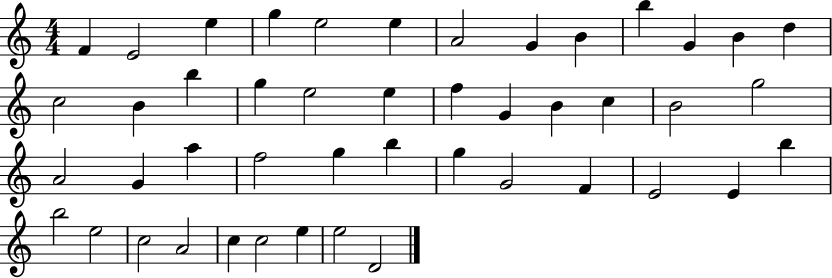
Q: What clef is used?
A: treble